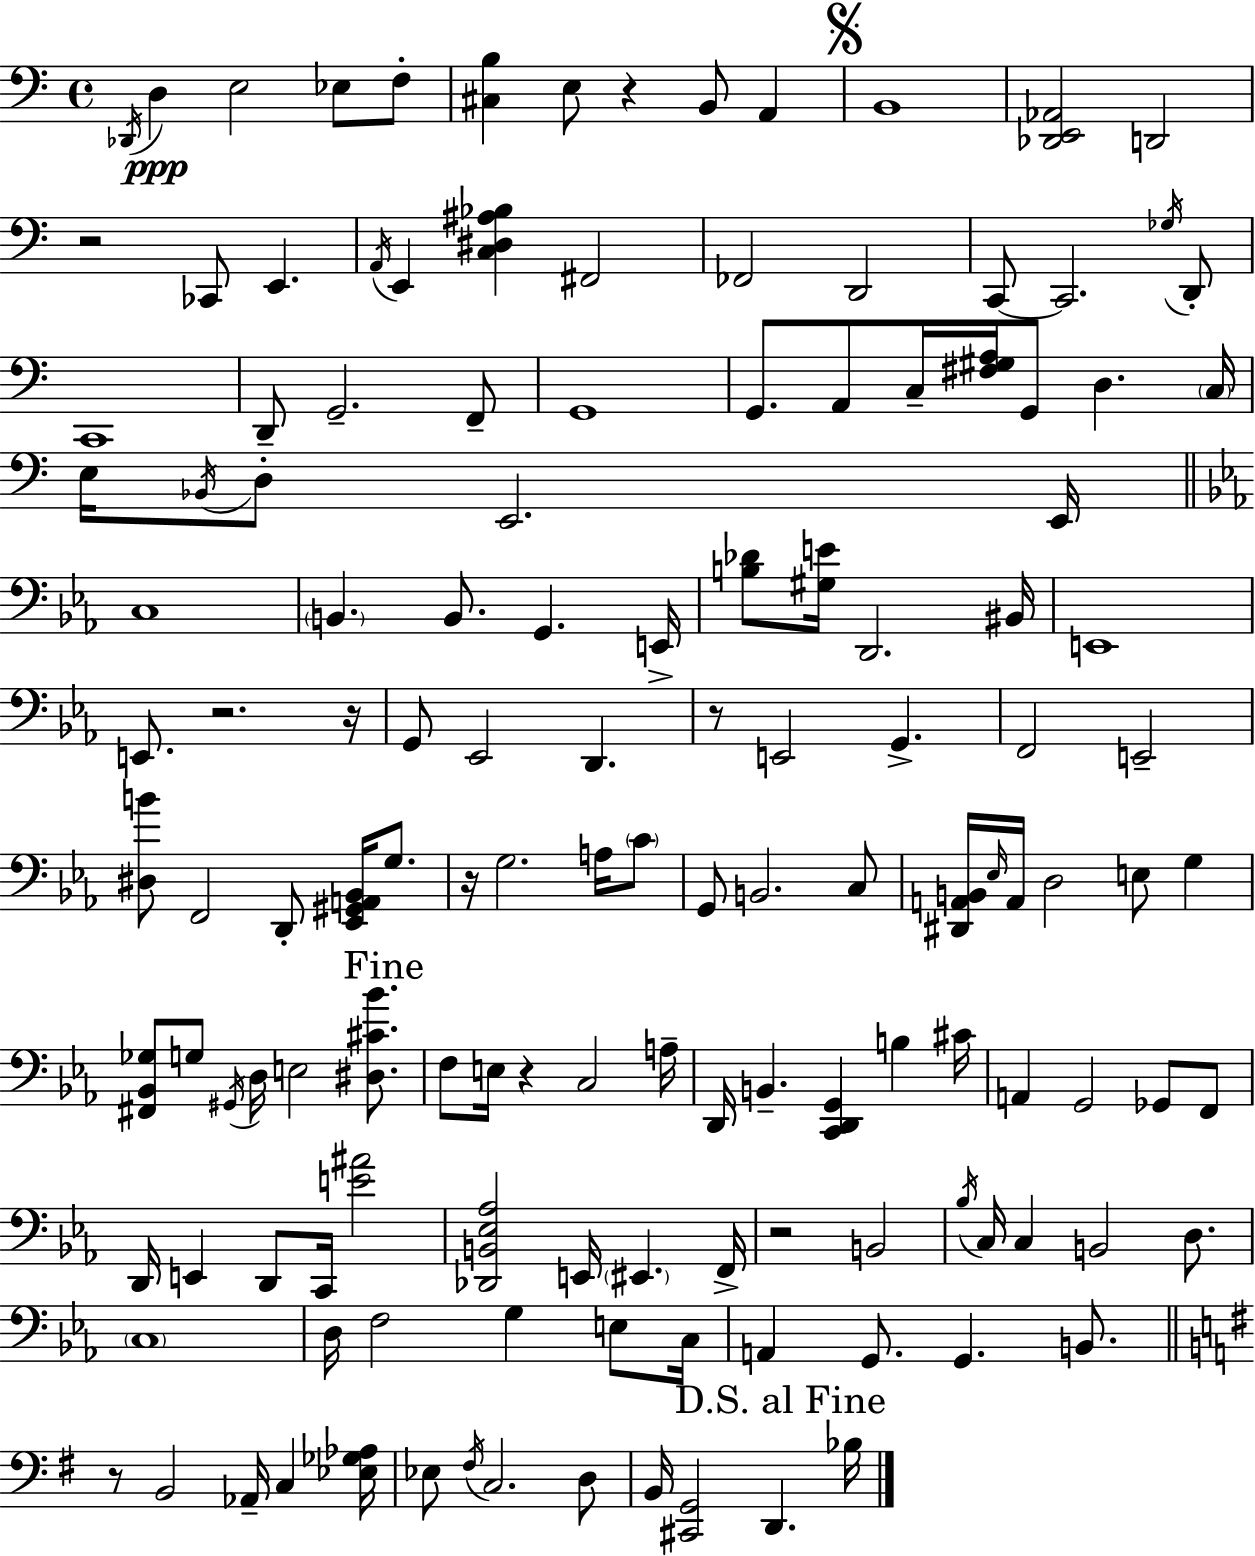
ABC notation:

X:1
T:
M:C
L:1/8
K:C clef=bass
{/_D,,/2} !ppp!=D,2 E,4 _E, .F, | [^C,B,]2 E, z2 B,, A,,2 !segno!| B,,8 | [_D,,E,,_A,,]4 =D,,4 |
z4 _C,, E,,3 | {/A,,/2} E,,2 [C,^D,^A,_B,]2 ^F,,4 | _F,,4 D,,4 | C,,- C,,6 {/_G,/2} .D,, |
C,,8 | !tenuto!D,, !tenuto!G,,6 !tenuto!F,, | G,,8 | G,,3/2 A,, !tenuto!C,/2 [^F,^G,A,]/2 =G,, D,3 C,/2 |
E,/2 {/_B,,/2} .D, E,,6 E,,/2 ||
K:Cm clef=bass
C,8 | =B,,3 =B,,3/2 G,,3 !accent!=E,,/2 | [=B,_D] [^G,=E]/2 =D,,6 ^B,,/2 | =E,,8 |
=E,,3/2 z6 z/2 | G,, E,,4 D,,3 | z =E,,4 !accent!G,,3 | F,,4 !tenuto!=E,,4 |
[^D,=B] F,,4 .=D,, [E,,^G,,=A,,_B,,]/2 =G,3/2 | z/2 G,6 =A,/2 C | G,, =B,,6 C, | [^D,,=A,,=B,,]/2 {E,/2} =A,,/2 =D,4 =E, G,2 |
[^F,,B,,_G,] =G, {/^G,,/2} D,/2 =E,4 [^D,^CB]3/2 "^Fine"| F, =E,/2 z2 C,4 !tenuto!=A,/2 | D,,/2 !tenuto!=B,,3 [C,,D,,G,,]2 =B,2 ^C/2 | =A,,2 G,,4 _G,, F,, |
D,,/2 =E,,2 D,, C,,/2 [=E^A]4 | [_D,,=B,,E,A,]4 =E,,/2 ^E,,3 !accent!F,,/2 | z4 =B,,4 | {/B,/2} C,/2 C,2 =B,,4 D,3/2 |
C,8 | D,/2 F,4 G,2 =E, C,/2 | =A,,2 G,,3/2 G,,3 =B,,3/2 ||
K:Em clef=bass
z B,,4 !tenuto!_A,,/2 C,2 [_E,_G,_A,]/2 | _E, {/F,/2} C,6 D, | B,,/2 [^C,,G,,]4 D,,3 _B,/2 "^D.S. al Fine"|]